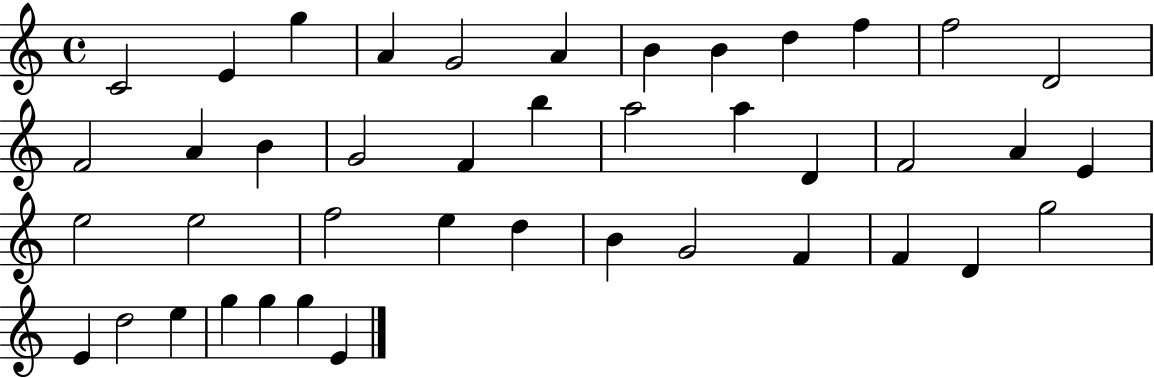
X:1
T:
M:C
L:1/8
K:C
C4 E2 g2 | A2 G4 A2 | B2 B2 d2 f2 | f4 D4 |
F4 A2 B2 | G4 F2 b2 | a4 a2 D2 | F4 A2 E2 |
e4 e4 | f4 e2 d2 | B2 G4 F2 | F2 D2 g4 |
E2 d4 e2 | g2 g2 g2 E2 |]